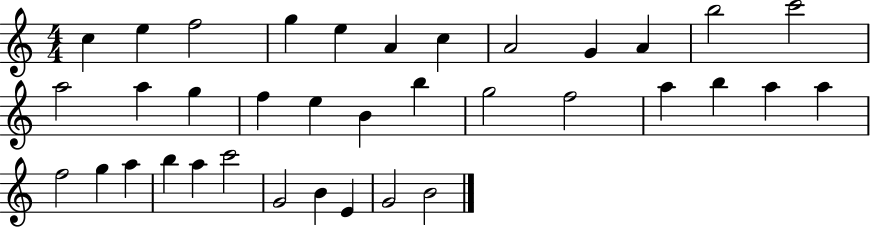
{
  \clef treble
  \numericTimeSignature
  \time 4/4
  \key c \major
  c''4 e''4 f''2 | g''4 e''4 a'4 c''4 | a'2 g'4 a'4 | b''2 c'''2 | \break a''2 a''4 g''4 | f''4 e''4 b'4 b''4 | g''2 f''2 | a''4 b''4 a''4 a''4 | \break f''2 g''4 a''4 | b''4 a''4 c'''2 | g'2 b'4 e'4 | g'2 b'2 | \break \bar "|."
}